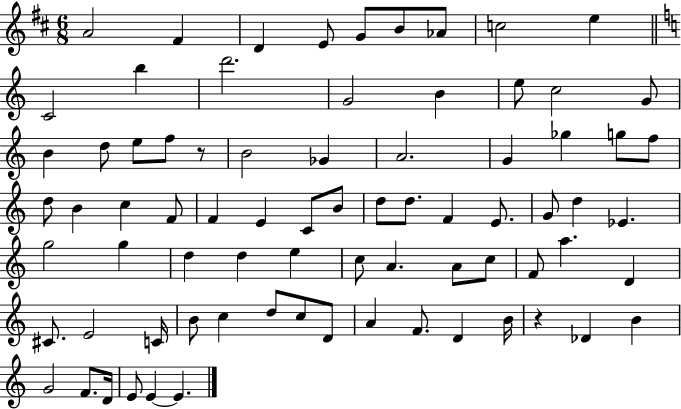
{
  \clef treble
  \numericTimeSignature
  \time 6/8
  \key d \major
  a'2 fis'4 | d'4 e'8 g'8 b'8 aes'8 | c''2 e''4 | \bar "||" \break \key a \minor c'2 b''4 | d'''2. | g'2 b'4 | e''8 c''2 g'8 | \break b'4 d''8 e''8 f''8 r8 | b'2 ges'4 | a'2. | g'4 ges''4 g''8 f''8 | \break d''8 b'4 c''4 f'8 | f'4 e'4 c'8 b'8 | d''8 d''8. f'4 e'8. | g'8 d''4 ees'4. | \break g''2 g''4 | d''4 d''4 e''4 | c''8 a'4. a'8 c''8 | f'8 a''4. d'4 | \break cis'8. e'2 c'16 | b'8 c''4 d''8 c''8 d'8 | a'4 f'8. d'4 b'16 | r4 des'4 b'4 | \break g'2 f'8. d'16 | e'8 e'4~ e'4. | \bar "|."
}